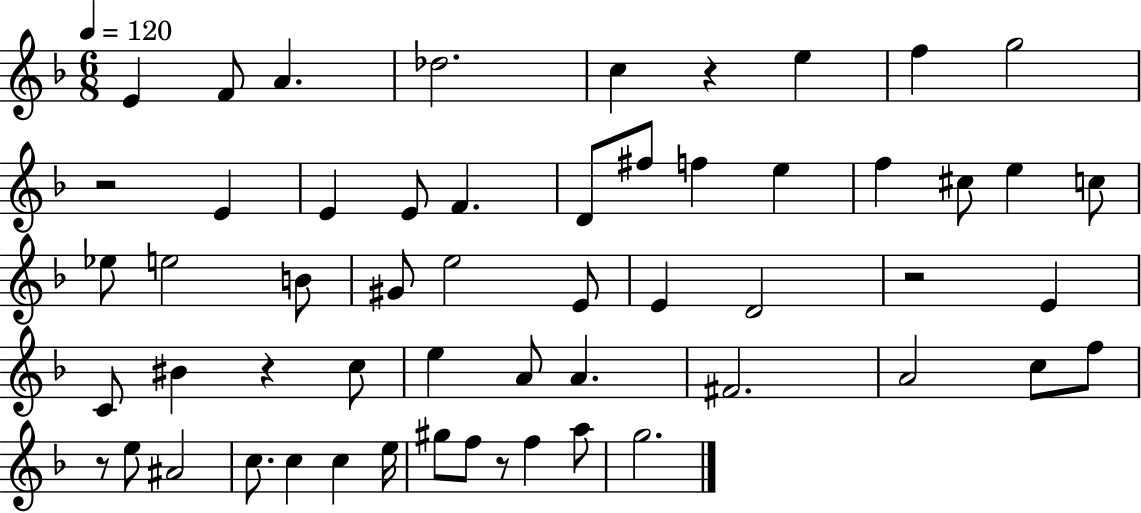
E4/q F4/e A4/q. Db5/h. C5/q R/q E5/q F5/q G5/h R/h E4/q E4/q E4/e F4/q. D4/e F#5/e F5/q E5/q F5/q C#5/e E5/q C5/e Eb5/e E5/h B4/e G#4/e E5/h E4/e E4/q D4/h R/h E4/q C4/e B#4/q R/q C5/e E5/q A4/e A4/q. F#4/h. A4/h C5/e F5/e R/e E5/e A#4/h C5/e. C5/q C5/q E5/s G#5/e F5/e R/e F5/q A5/e G5/h.